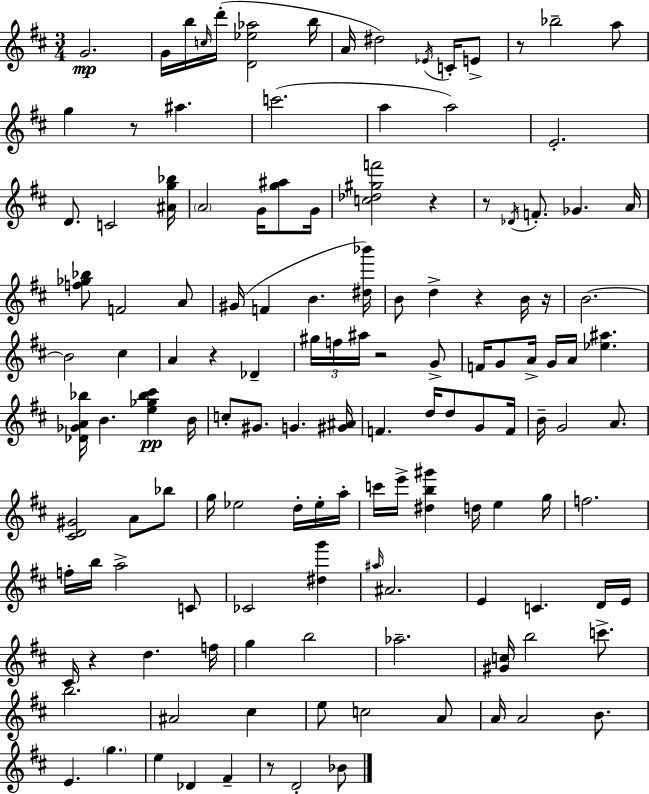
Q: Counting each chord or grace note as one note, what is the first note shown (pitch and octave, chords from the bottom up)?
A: G4